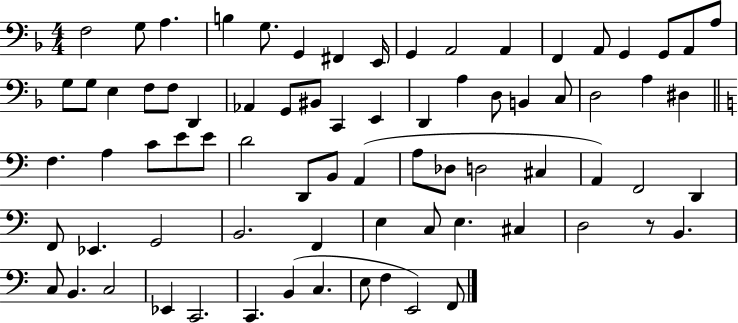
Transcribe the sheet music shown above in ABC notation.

X:1
T:
M:4/4
L:1/8
K:F clef=bass
F,4 G, A,3 | =B,2 G,3/2 G,,2 ^F,,2 E,,/2 | G,,2 A,,4 A,,2 | F,,2 A,, G,,2 G,, A,, A, |
G, G, E,2 F, F, D,,2 | _A,,2 G,, ^B,, C,,2 E,,2 | D,,2 A,2 D, =B,,2 C, | D,4 A,2 ^D,2 ||
K:C clef=bass
F,3 A,2 C E E | D4 D,, B,, (A,,2 | A, _D, =D,4 ^C,2 | A,,2) F,,4 D,,2 |
F,, _E,,3 G,,4 | B,,6 F,,2 | E,2 C, E,3 ^C,2 | D,4 z B,,3 |
C, B,,3 C,4 | _E,,2 C,,6 | C,,3 (B,,2 C,3 | E, F,2 E,,4) F,, |]